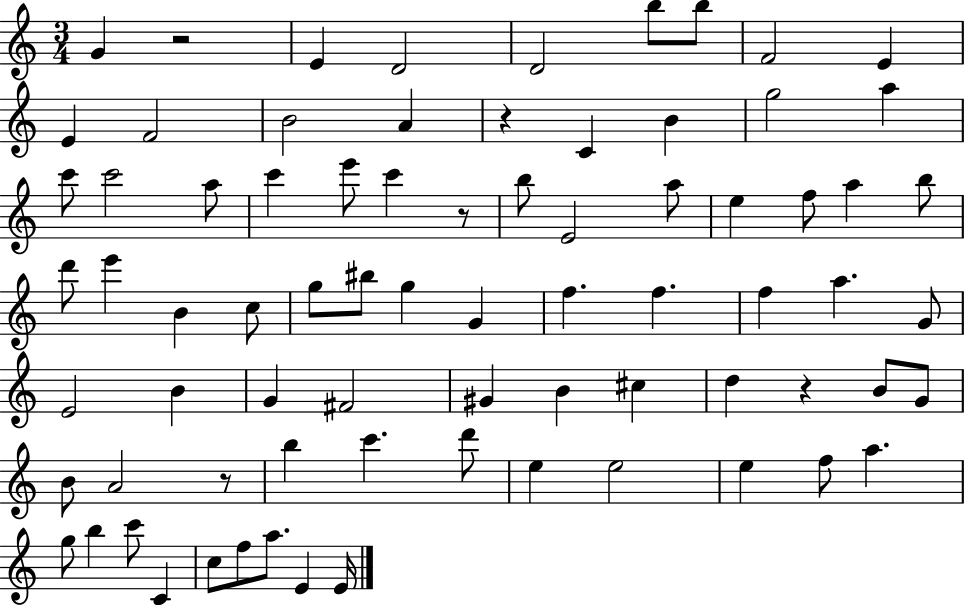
{
  \clef treble
  \numericTimeSignature
  \time 3/4
  \key c \major
  g'4 r2 | e'4 d'2 | d'2 b''8 b''8 | f'2 e'4 | \break e'4 f'2 | b'2 a'4 | r4 c'4 b'4 | g''2 a''4 | \break c'''8 c'''2 a''8 | c'''4 e'''8 c'''4 r8 | b''8 e'2 a''8 | e''4 f''8 a''4 b''8 | \break d'''8 e'''4 b'4 c''8 | g''8 bis''8 g''4 g'4 | f''4. f''4. | f''4 a''4. g'8 | \break e'2 b'4 | g'4 fis'2 | gis'4 b'4 cis''4 | d''4 r4 b'8 g'8 | \break b'8 a'2 r8 | b''4 c'''4. d'''8 | e''4 e''2 | e''4 f''8 a''4. | \break g''8 b''4 c'''8 c'4 | c''8 f''8 a''8. e'4 e'16 | \bar "|."
}